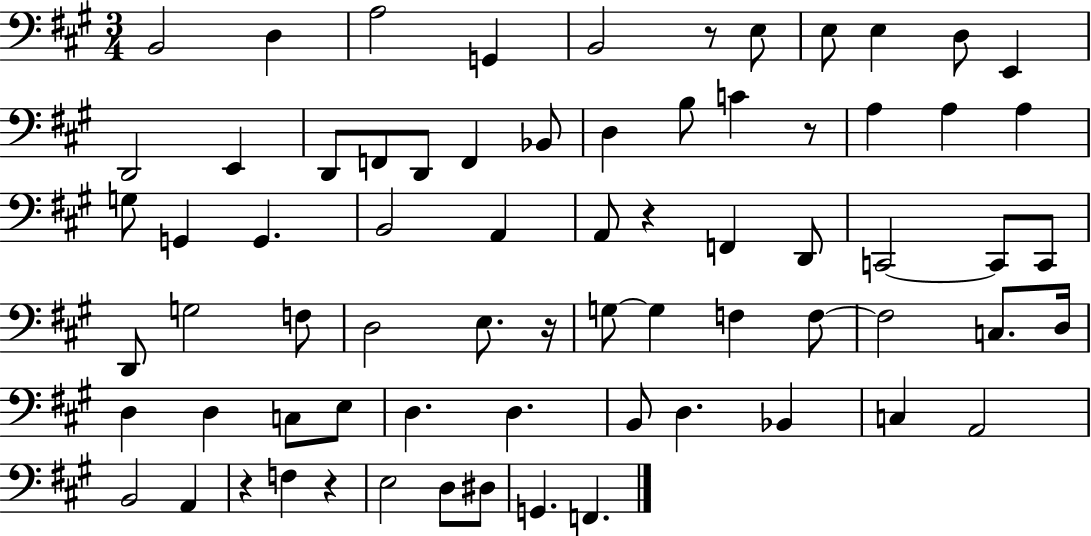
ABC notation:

X:1
T:
M:3/4
L:1/8
K:A clef=bass
B,,4 D,2 | A,4 =G,,2 | B,,4 z E, | E, E,2 D, E,,2 |
D,,4 E,,2 | D,, =F,, D,, =F,,2 _B,, | D,2 B, =C2 z | A,2 A,2 A,2 |
=G, =G,,2 =G,,3 | B,,4 A,,2 | A,, z2 =F,,2 D,, | =C,,4- =C,, =C,, |
D,, =G,4 =F, | D,4 E,3/2 z/2 | =G,- =G,2 =F,2 =F,- | =F,4 =C,3/2 D,/2 |
D,2 D,2 =C, E, | D,3 D,3 | B,, D,3 _B,,2 | =C,2 A,,4 |
B,,4 A,,2 | z2 =F,2 z2 | E,4 D, ^D, | =G,,3 =F,,3 |]